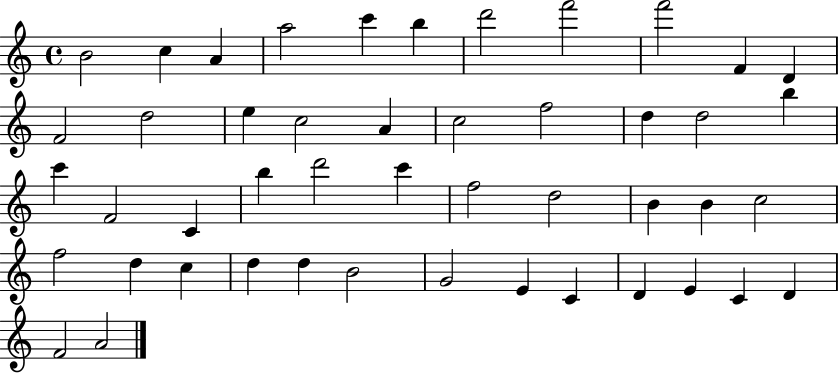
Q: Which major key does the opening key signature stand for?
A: C major